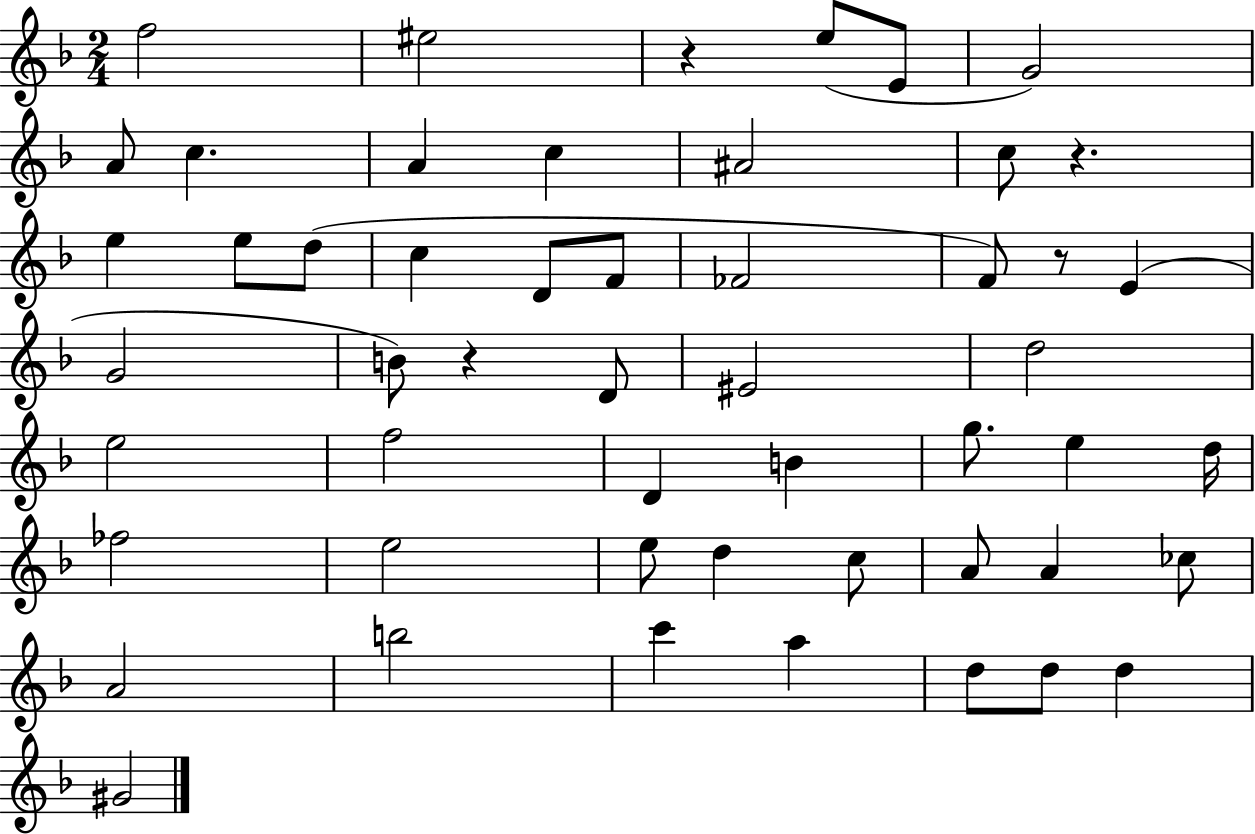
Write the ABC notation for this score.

X:1
T:
M:2/4
L:1/8
K:F
f4 | ^e4 | z2 (e E | G4) |
A c3 | A2 c2 | ^A4 | c z3 |
e2 e (d | c2 D F | _F4 | F) z (E2 |
G4 | =B) z2 D | ^E4 | d4 |
e4 | f4 | D2 =B2 | g3/2 e2 d/2 |
_f4 | e4 | e d2 c | A A2 _c |
A4 | =b4 | c'2 a2 | d d d2 |
^G4 |]